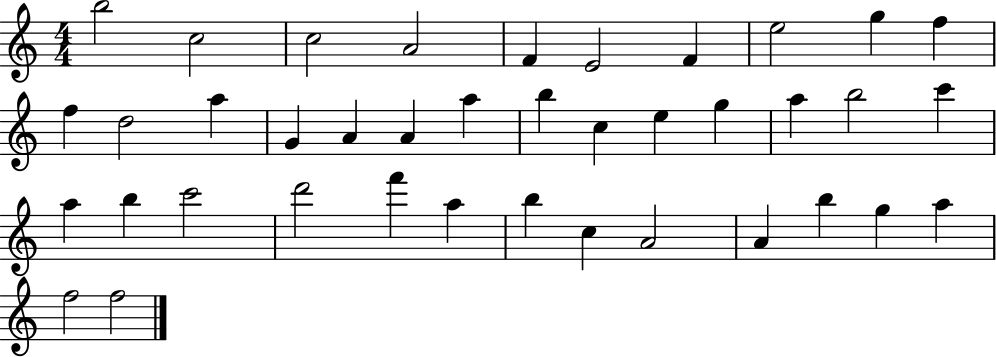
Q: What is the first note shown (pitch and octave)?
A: B5